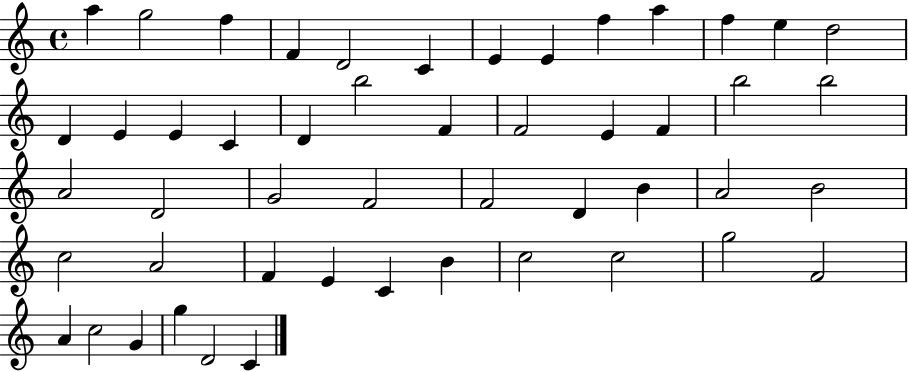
{
  \clef treble
  \time 4/4
  \defaultTimeSignature
  \key c \major
  a''4 g''2 f''4 | f'4 d'2 c'4 | e'4 e'4 f''4 a''4 | f''4 e''4 d''2 | \break d'4 e'4 e'4 c'4 | d'4 b''2 f'4 | f'2 e'4 f'4 | b''2 b''2 | \break a'2 d'2 | g'2 f'2 | f'2 d'4 b'4 | a'2 b'2 | \break c''2 a'2 | f'4 e'4 c'4 b'4 | c''2 c''2 | g''2 f'2 | \break a'4 c''2 g'4 | g''4 d'2 c'4 | \bar "|."
}